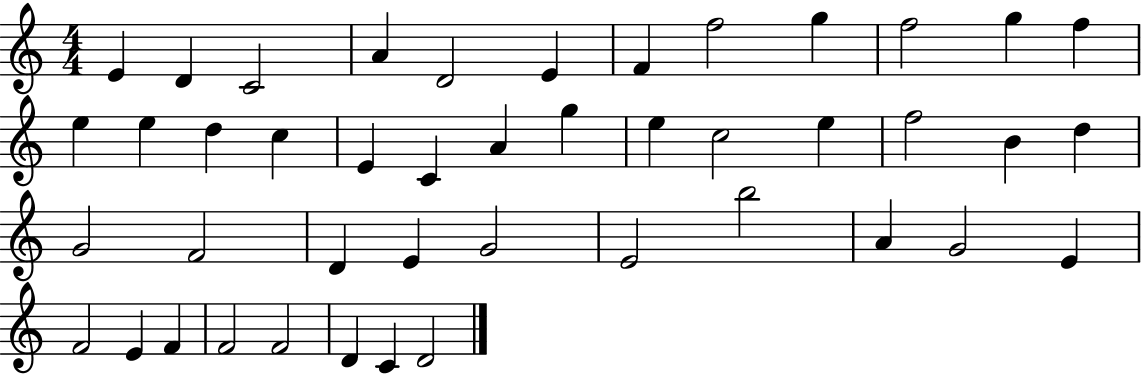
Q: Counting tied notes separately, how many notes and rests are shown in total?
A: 44